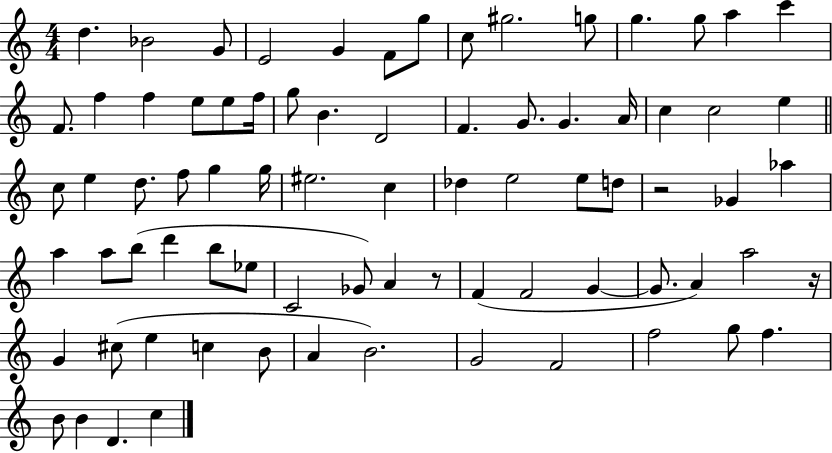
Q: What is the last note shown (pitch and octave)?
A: C5